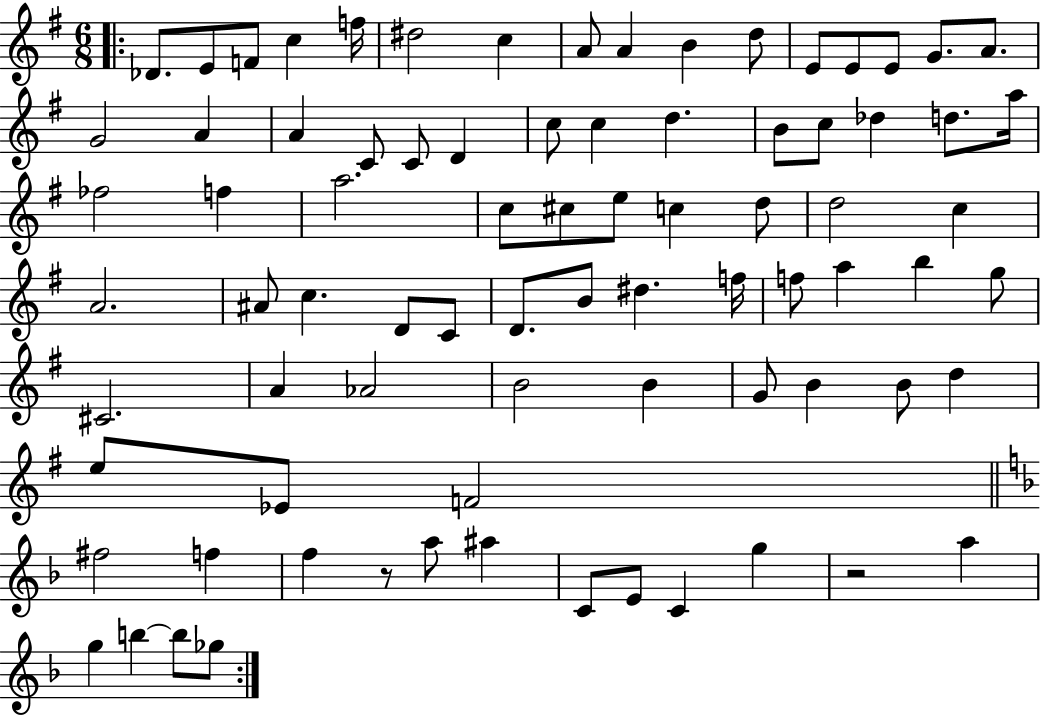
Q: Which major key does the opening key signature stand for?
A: G major